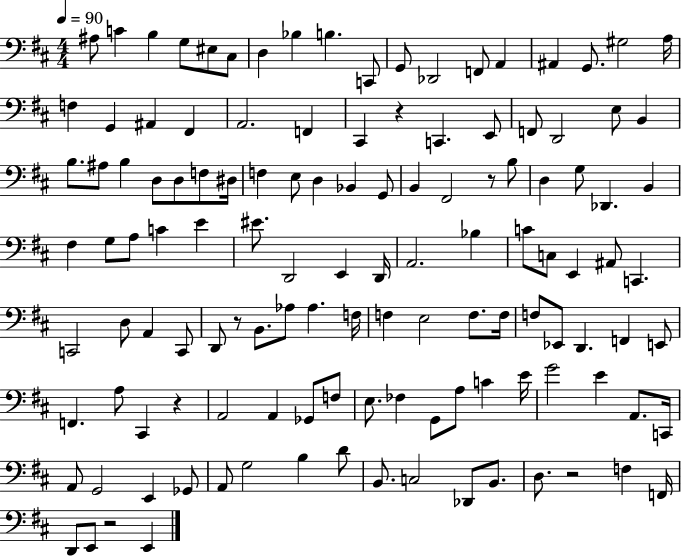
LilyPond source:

{
  \clef bass
  \numericTimeSignature
  \time 4/4
  \key d \major
  \tempo 4 = 90
  ais8 c'4 b4 g8 eis8 cis8 | d4 bes4 b4. c,8 | g,8 des,2 f,8 a,4 | ais,4 g,8. gis2 a16 | \break f4 g,4 ais,4 fis,4 | a,2. f,4 | cis,4 r4 c,4. e,8 | f,8 d,2 e8 b,4 | \break b8. ais8 b4 d8 d8 f8 dis16 | f4 e8 d4 bes,4 g,8 | b,4 fis,2 r8 b8 | d4 g8 des,4. b,4 | \break fis4 g8 a8 c'4 e'4 | eis'8. d,2 e,4 d,16 | a,2. bes4 | c'8 c8 e,4 ais,8 c,4. | \break c,2 d8 a,4 c,8 | d,8 r8 b,8. aes8 aes4. f16 | f4 e2 f8. f16 | f8 ees,8 d,4. f,4 e,8 | \break f,4. a8 cis,4 r4 | a,2 a,4 ges,8 f8 | e8. fes4 g,8 a8 c'4 e'16 | g'2 e'4 a,8. c,16 | \break a,8 g,2 e,4 ges,8 | a,8 g2 b4 d'8 | b,8. c2 des,8 b,8. | d8. r2 f4 f,16 | \break d,8 e,8 r2 e,4 | \bar "|."
}